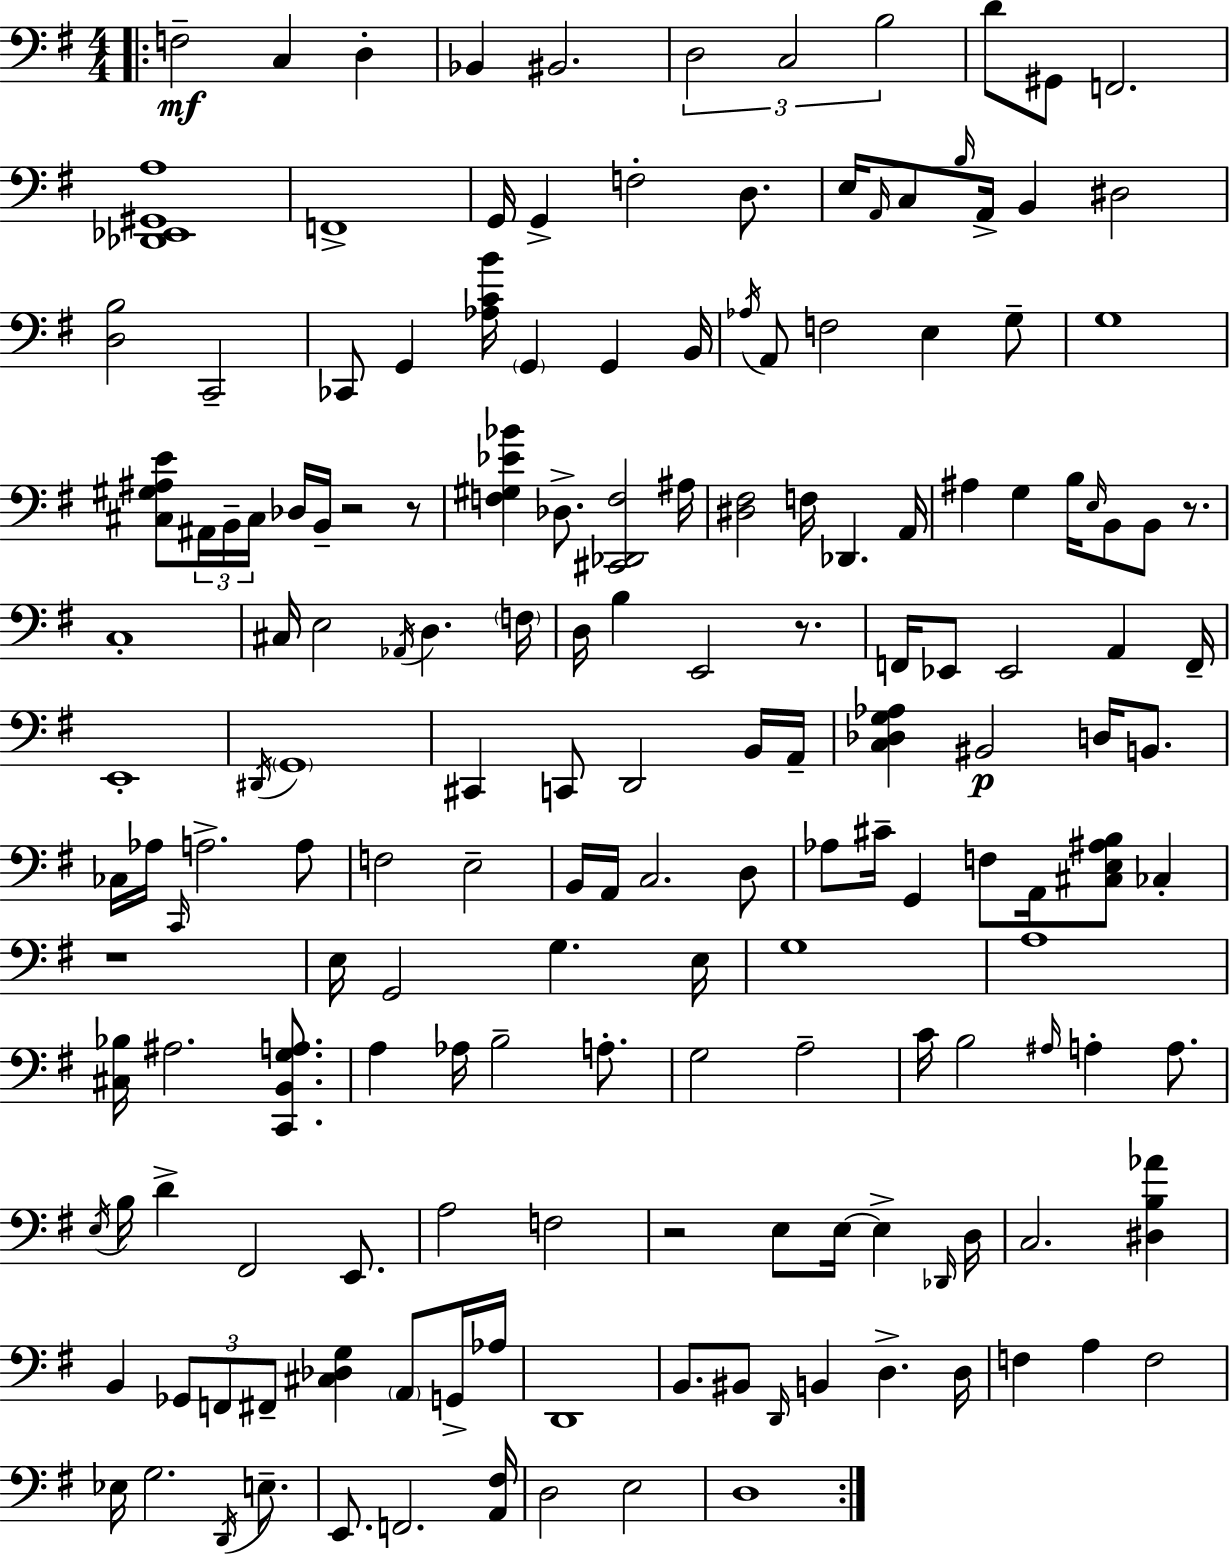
X:1
T:
M:4/4
L:1/8
K:Em clef=bass
|: !mf!!tenuto!=F,4 C,2 .D,2 | _B,,2 ^B,,6 | (3D,4 C,4 B,4 | D ^G,, =F,,6 |
[_D,,_E,,^G,,A,]8 | !accent!=F,,8 | G,,/2 !accent!G,,2 .=F,4 D,3/2 | E,/2 {A,,/2} C, {B,/2} !accent!A,,/2 B,,2 ^D,4 |
[D,B,]4 !tenuto!C,,4 | _C,, G,,2 [_A,=CB]/2 G,,2 G,,2 B,,/2 | {/_A,/2} =A,, =F,4 E,2 !tenuto!G, | G,8 |
[^C,^G,^A,E] (3^A,,/2 !tenuto!B,,/2 ^C,/2 _D,/2 !tenuto!B,,/2 z4 z | [=F,^G,_E_B]2 !accent!_D,3/2 [^C,,_D,,=F,]4 ^A,/2 | [^D,F,]4 =F,/2 _D,,3 A,,/2 | ^A,2 G,2 B,/2 {E,/2} B,, B,, z3/2 |
.C,8 | ^C,/2 E,4 {/_A,,/2} D,3 =F,/2 | D,/2 B,2 E,,4 z3/2 | =F,,/2 _E,, _E,,4 A,,2 !tenuto!=F,,/2 |
.E,,8 | {/^D,,/2} G,,8 | ^C,,2 =C,, D,,4 B,,/2 !tenuto!A,,/2 | [C,_D,G,_A,]2 !p!^B,,4 =D,/2 =B,,3/2 |
_C,/2 _A,/2 {=C,,/2} !accent!=A,6 =A, | =F,4 !tenuto!E,4 | B,,/2 A,,/2 C,6 D, | _A, !tenuto!^C/2 G,,2 =F, =A,,/2 [^C,E,^A,B,] ._C,2 |
z8 | E,/2 G,,4 G,3 E,/2 | G,8 | A,8 |
[^C,_B,]/2 ^A,6 [=C,,=B,,G,=A,]3/2 | A,2 _A,/2 !tenuto!B,4 .=A,3/2 | G,4 !tenuto!A,4 | C/2 B,4 {^A,/2} .=A,2 =A,3/2 |
{/E,/2} B,/2 !accent!D2 F,,4 E,,3/2 | A,4 =F,4 | z4 E, E,/2- !accent!E,2 {_D,,/2} =D,/2 | C,6 [^D,B,_A]2 |
B,,2 (3_G,, =F,, !tenuto!^F,, [^C,_D,=G,]2 A,, !accent!=G,,/2 _A,/2 | D,,8 | B,,3/2 ^B,, {D,,/2} =B,,2 !accent!D,3 D,/2 | =F,2 A,2 =F,4 |
_E,/2 G,6 {/D,,/2} !tenuto!=E,3/2 | E,,3/2 =F,,6 [A,,^F,]/2 | D,4 E,4 | D,8 :|